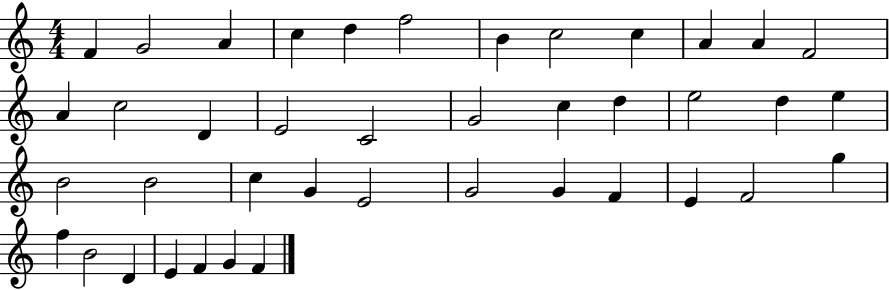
{
  \clef treble
  \numericTimeSignature
  \time 4/4
  \key c \major
  f'4 g'2 a'4 | c''4 d''4 f''2 | b'4 c''2 c''4 | a'4 a'4 f'2 | \break a'4 c''2 d'4 | e'2 c'2 | g'2 c''4 d''4 | e''2 d''4 e''4 | \break b'2 b'2 | c''4 g'4 e'2 | g'2 g'4 f'4 | e'4 f'2 g''4 | \break f''4 b'2 d'4 | e'4 f'4 g'4 f'4 | \bar "|."
}